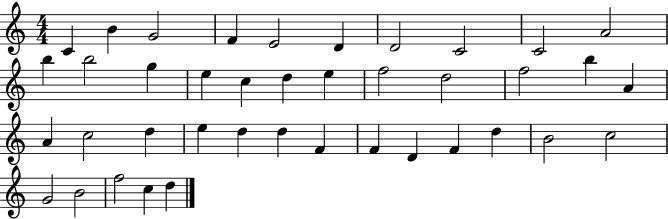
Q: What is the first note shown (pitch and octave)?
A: C4